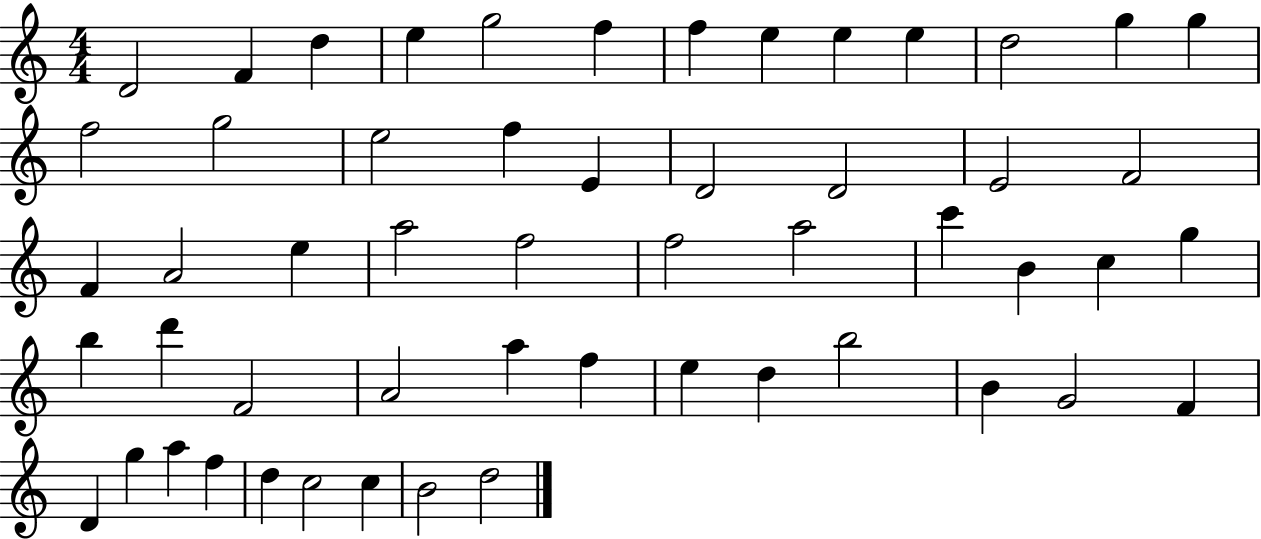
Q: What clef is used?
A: treble